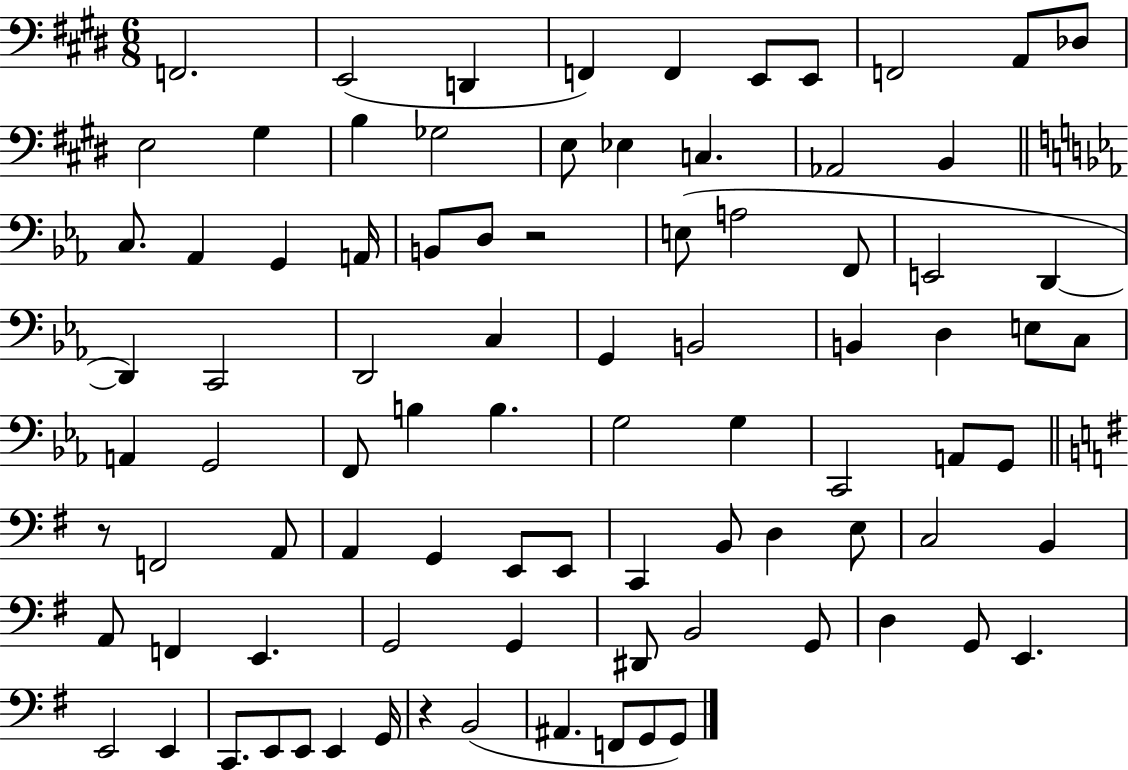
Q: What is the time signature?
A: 6/8